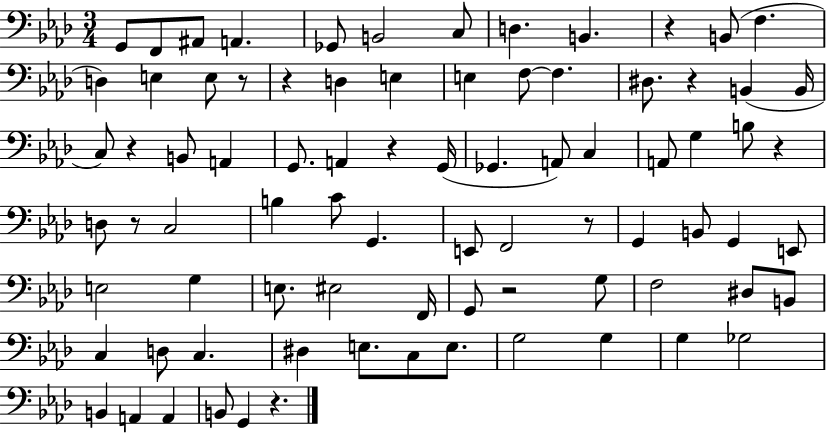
X:1
T:
M:3/4
L:1/8
K:Ab clef=bass
G,, F,, ^A,, =A,,3 | _G,, =B,,4 C, | =D,3 =B,,3 | z2 (=B,, F,3 |
=D,2) =E,2 =E, z | z2 =D,2 =E,2 | =E,2 F,- F,3 | ^D,3/2 z2 (=B,,2 =B,,/2 |
C,) z2 =B,, =A,,2 | G,,3/2 =A,,2 z2 (G,,/2 | _G,,3 =A,,) C,2 | =A,, G,2 =B, z2 |
=D, z C,4 | =B,2 C G,,3 | =E,, F,,4 z | G,,2 =B,, G,,2 =E,, |
=E,4 G,2 | =E,3/2 ^E,4 F,,/2 | G,, z4 G, | F,4 ^D, =B,, |
C,2 =D, C,3 | ^D,2 =E,3/2 C, =E,3/2 | G,4 G,2 | G,2 _G,4 |
=B,,2 =A,,2 =A,,2 | =B,, G,,2 z3 |]